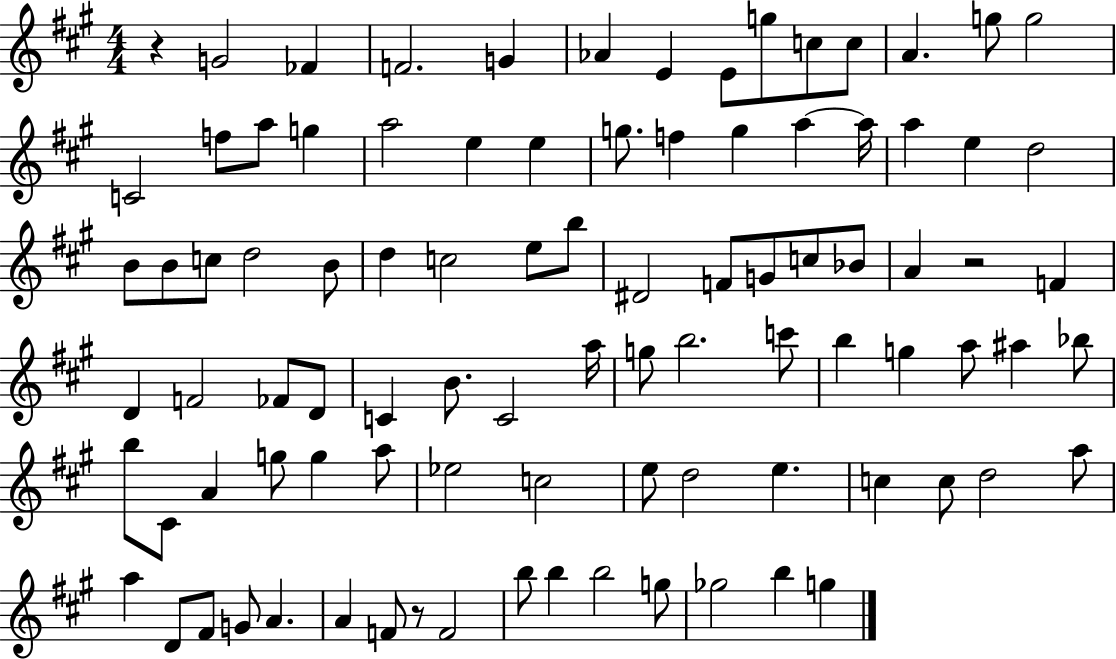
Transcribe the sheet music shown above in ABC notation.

X:1
T:
M:4/4
L:1/8
K:A
z2 =G4 _F2 | =F6 =G2 | _A2 E2 E =g =c =c | A3 =g =g4 |
=C4 =f a =g2 | a4 e2 e2 | =g3/2 =f2 =g2 a2- a/2 | a2 e2 d4 |
B B =c d4 B | d2 =c4 e b | ^D4 =F =G =c _B | A2 z4 =F2 |
D2 =F4 _F D | =C2 B3/2 =C4 a/2 | =g b6 =c' | b2 =g2 a ^a2 _b |
b C A2 =g =g2 a | _e4 =c4 | e d4 e3 | =c2 =c d4 a |
a2 D F =G A3 | A2 =F z =F4 | b b2 b4 =g | _g4 b2 =g2 |]